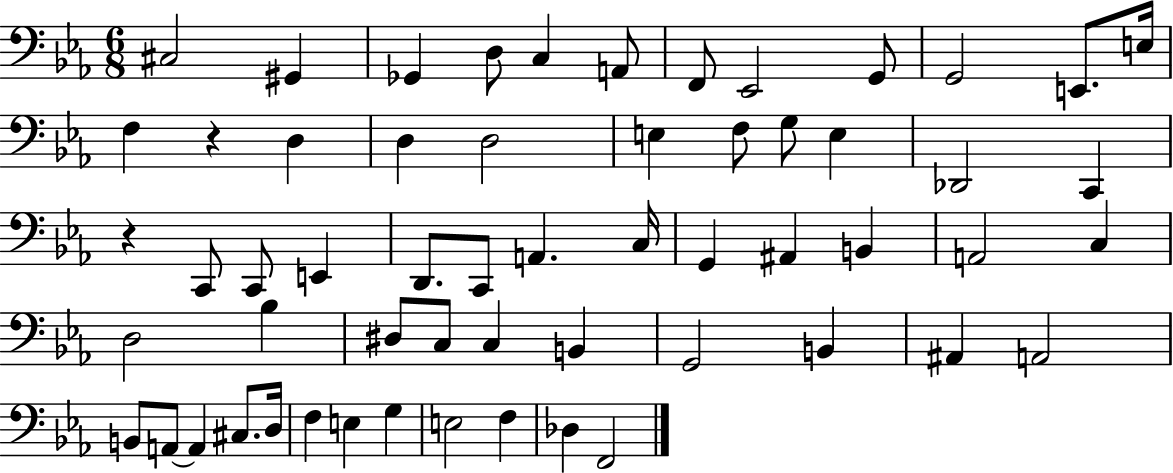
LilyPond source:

{
  \clef bass
  \numericTimeSignature
  \time 6/8
  \key ees \major
  cis2 gis,4 | ges,4 d8 c4 a,8 | f,8 ees,2 g,8 | g,2 e,8. e16 | \break f4 r4 d4 | d4 d2 | e4 f8 g8 e4 | des,2 c,4 | \break r4 c,8 c,8 e,4 | d,8. c,8 a,4. c16 | g,4 ais,4 b,4 | a,2 c4 | \break d2 bes4 | dis8 c8 c4 b,4 | g,2 b,4 | ais,4 a,2 | \break b,8 a,8~ a,4 cis8. d16 | f4 e4 g4 | e2 f4 | des4 f,2 | \break \bar "|."
}